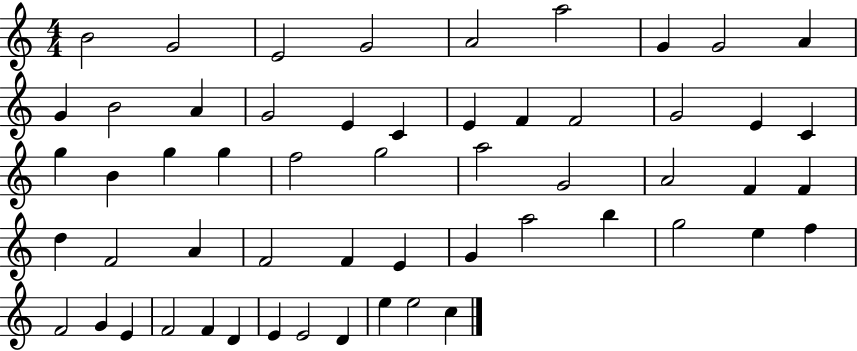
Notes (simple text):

B4/h G4/h E4/h G4/h A4/h A5/h G4/q G4/h A4/q G4/q B4/h A4/q G4/h E4/q C4/q E4/q F4/q F4/h G4/h E4/q C4/q G5/q B4/q G5/q G5/q F5/h G5/h A5/h G4/h A4/h F4/q F4/q D5/q F4/h A4/q F4/h F4/q E4/q G4/q A5/h B5/q G5/h E5/q F5/q F4/h G4/q E4/q F4/h F4/q D4/q E4/q E4/h D4/q E5/q E5/h C5/q